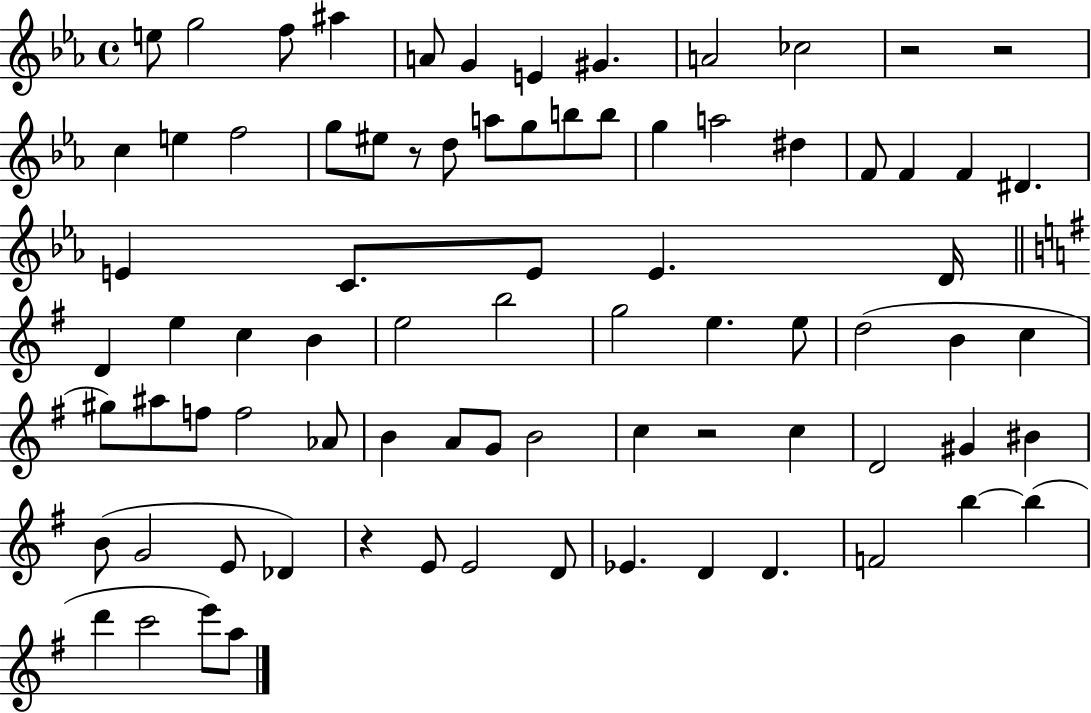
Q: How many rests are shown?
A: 5